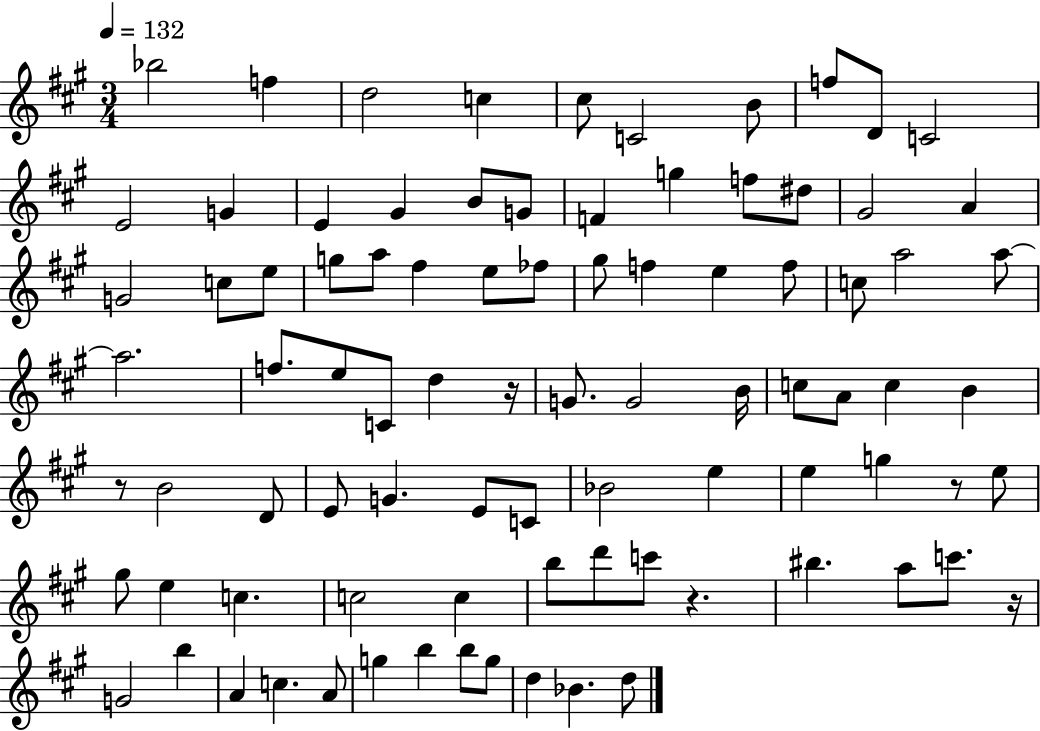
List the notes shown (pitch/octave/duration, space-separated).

Bb5/h F5/q D5/h C5/q C#5/e C4/h B4/e F5/e D4/e C4/h E4/h G4/q E4/q G#4/q B4/e G4/e F4/q G5/q F5/e D#5/e G#4/h A4/q G4/h C5/e E5/e G5/e A5/e F#5/q E5/e Fb5/e G#5/e F5/q E5/q F5/e C5/e A5/h A5/e A5/h. F5/e. E5/e C4/e D5/q R/s G4/e. G4/h B4/s C5/e A4/e C5/q B4/q R/e B4/h D4/e E4/e G4/q. E4/e C4/e Bb4/h E5/q E5/q G5/q R/e E5/e G#5/e E5/q C5/q. C5/h C5/q B5/e D6/e C6/e R/q. B#5/q. A5/e C6/e. R/s G4/h B5/q A4/q C5/q. A4/e G5/q B5/q B5/e G5/e D5/q Bb4/q. D5/e